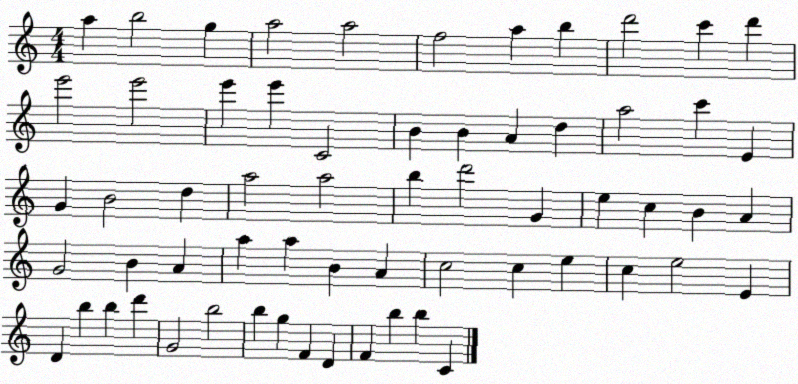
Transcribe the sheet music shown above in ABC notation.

X:1
T:
M:4/4
L:1/8
K:C
a2 b4 g2 | a4 a4 | f4 a2 b2 | d'4 c'2 d'2 |
e'4 e'4 | e'2 e'2 C4 | B2 B2 A2 d2 | a4 c'2 E2 |
G2 B4 d2 | a4 a4 | b2 d'4 G2 | e2 c2 B2 A2 |
G4 B2 A2 | a2 a2 B2 A2 | c4 c2 e2 | c2 e4 E2 |
D2 b2 b2 d'2 | G4 b4 | b2 g2 F2 D2 | F2 b2 b2 C2 |]